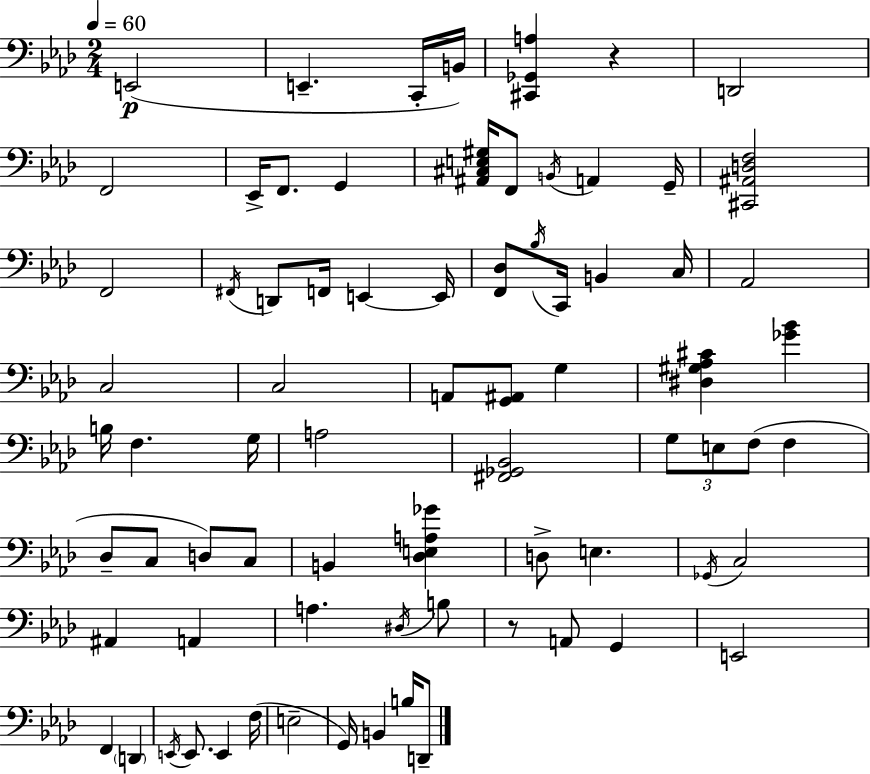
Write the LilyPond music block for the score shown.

{
  \clef bass
  \numericTimeSignature
  \time 2/4
  \key f \minor
  \tempo 4 = 60
  e,2(\p | e,4.-- c,16-. b,16) | <cis, ges, a>4 r4 | d,2 | \break f,2 | ees,16-> f,8. g,4 | <ais, cis e gis>16 f,8 \acciaccatura { b,16 } a,4 g,16-- | <cis, ais, d f>2 | \break f,2 | \acciaccatura { fis,16 } d,8 f,16 e,4~ e,16 | <f, des>8 \acciaccatura { bes16 } c,16 b,4 c16 | aes,2 | \break c2 | c2 | a,8 <g, ais,>8 g4 | <dis gis aes cis'>4 <ges' bes'>4 | \break b16 f4. g16 | a2 | <fis, ges, bes,>2 | \tuplet 3/2 { g8 e8 f8( } f4 | \break des8-- c8 d8) c8 | b,4 <des e a ges'>4 | d8-> e4. | \acciaccatura { ges,16 } c2 | \break ais,4 a,4 | a4. \acciaccatura { dis16 } b8 | r8 a,8 g,4 | e,2 | \break f,4 \parenthesize d,4 | \acciaccatura { e,16 } e,8. e,4 f16( | e2-- | g,16) b,4 b16 d,8-- | \break \bar "|."
}